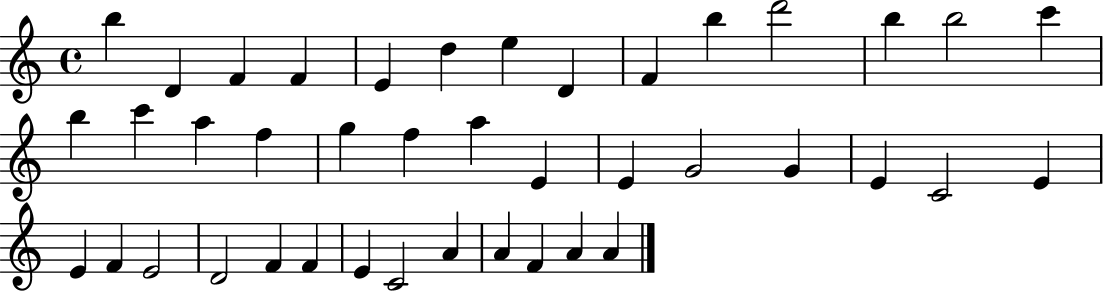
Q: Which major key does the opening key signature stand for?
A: C major